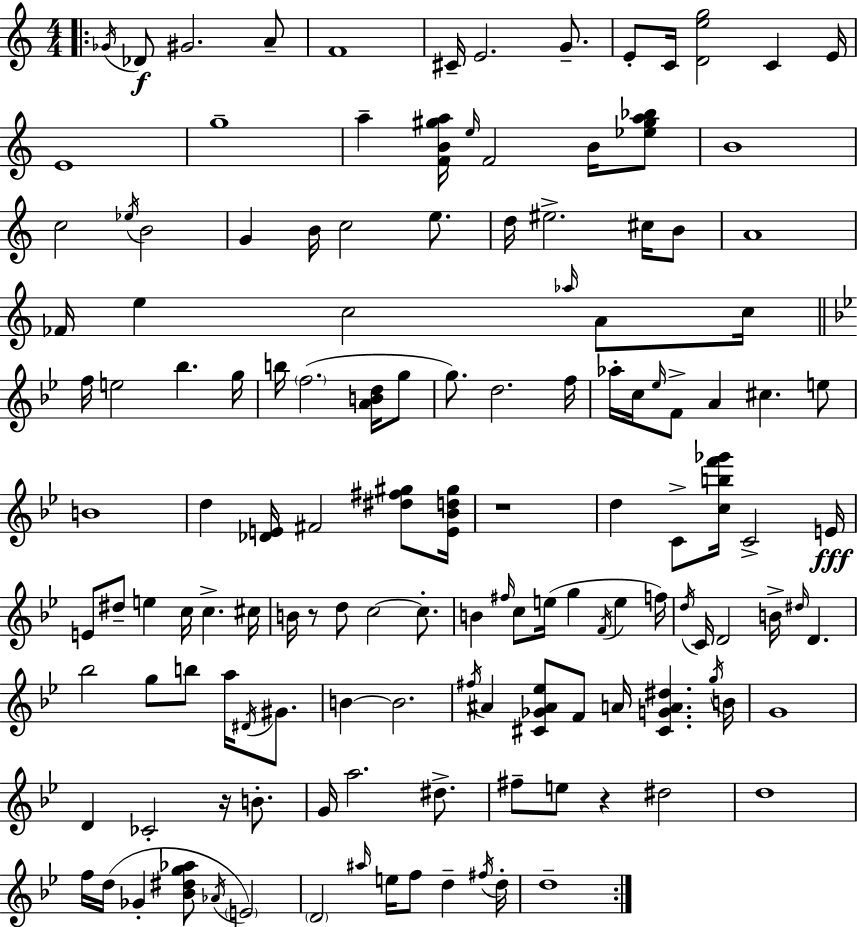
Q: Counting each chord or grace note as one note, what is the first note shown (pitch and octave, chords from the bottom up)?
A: Gb4